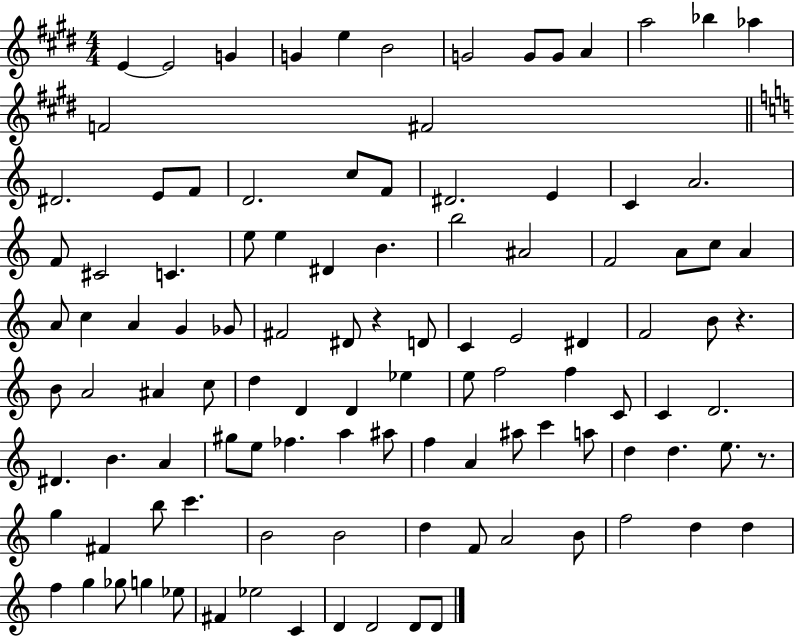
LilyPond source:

{
  \clef treble
  \numericTimeSignature
  \time 4/4
  \key e \major
  e'4~ e'2 g'4 | g'4 e''4 b'2 | g'2 g'8 g'8 a'4 | a''2 bes''4 aes''4 | \break f'2 fis'2 | \bar "||" \break \key c \major dis'2. e'8 f'8 | d'2. c''8 f'8 | dis'2. e'4 | c'4 a'2. | \break f'8 cis'2 c'4. | e''8 e''4 dis'4 b'4. | b''2 ais'2 | f'2 a'8 c''8 a'4 | \break a'8 c''4 a'4 g'4 ges'8 | fis'2 dis'8 r4 d'8 | c'4 e'2 dis'4 | f'2 b'8 r4. | \break b'8 a'2 ais'4 c''8 | d''4 d'4 d'4 ees''4 | e''8 f''2 f''4 c'8 | c'4 d'2. | \break dis'4. b'4. a'4 | gis''8 e''8 fes''4. a''4 ais''8 | f''4 a'4 ais''8 c'''4 a''8 | d''4 d''4. e''8. r8. | \break g''4 fis'4 b''8 c'''4. | b'2 b'2 | d''4 f'8 a'2 b'8 | f''2 d''4 d''4 | \break f''4 g''4 ges''8 g''4 ees''8 | fis'4 ees''2 c'4 | d'4 d'2 d'8 d'8 | \bar "|."
}